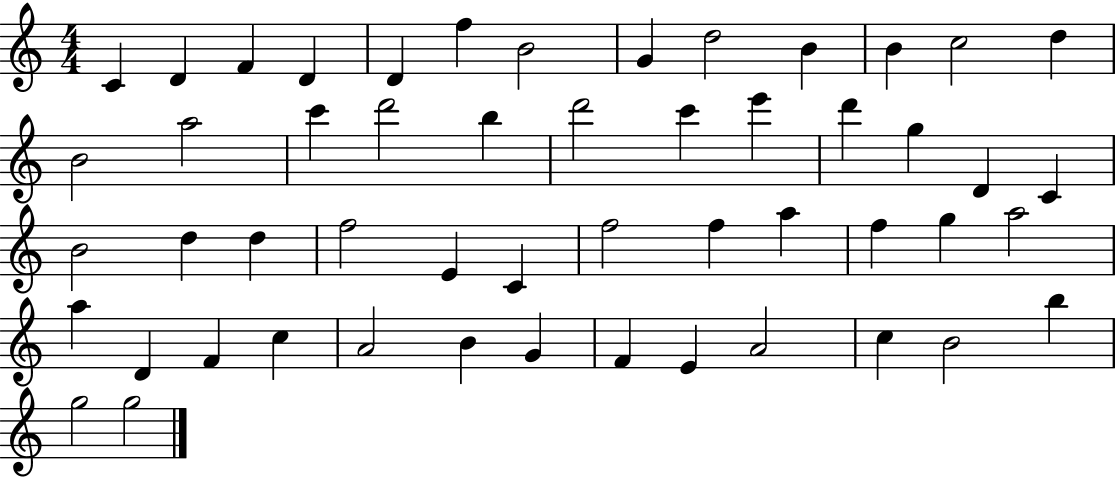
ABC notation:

X:1
T:
M:4/4
L:1/8
K:C
C2 D2 F2 D2 | D2 f2 B4 | G2 d4 B2 | B2 c4 d2 |
B4 a4 | c'2 d'4 b2 | d'4 c'2 e'2 | d'2 g2 D2 C2 |
B4 d2 d2 | f4 E2 C2 | f4 f2 a2 | f2 g2 a4 |
a2 D2 F2 c2 | A4 B2 G2 | F2 E2 A4 | c2 B4 b2 |
g4 g4 |]